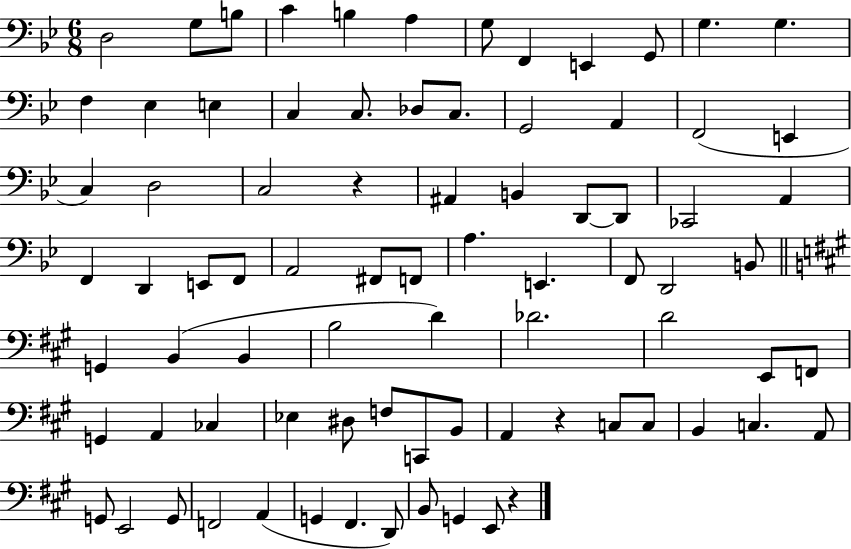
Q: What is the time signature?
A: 6/8